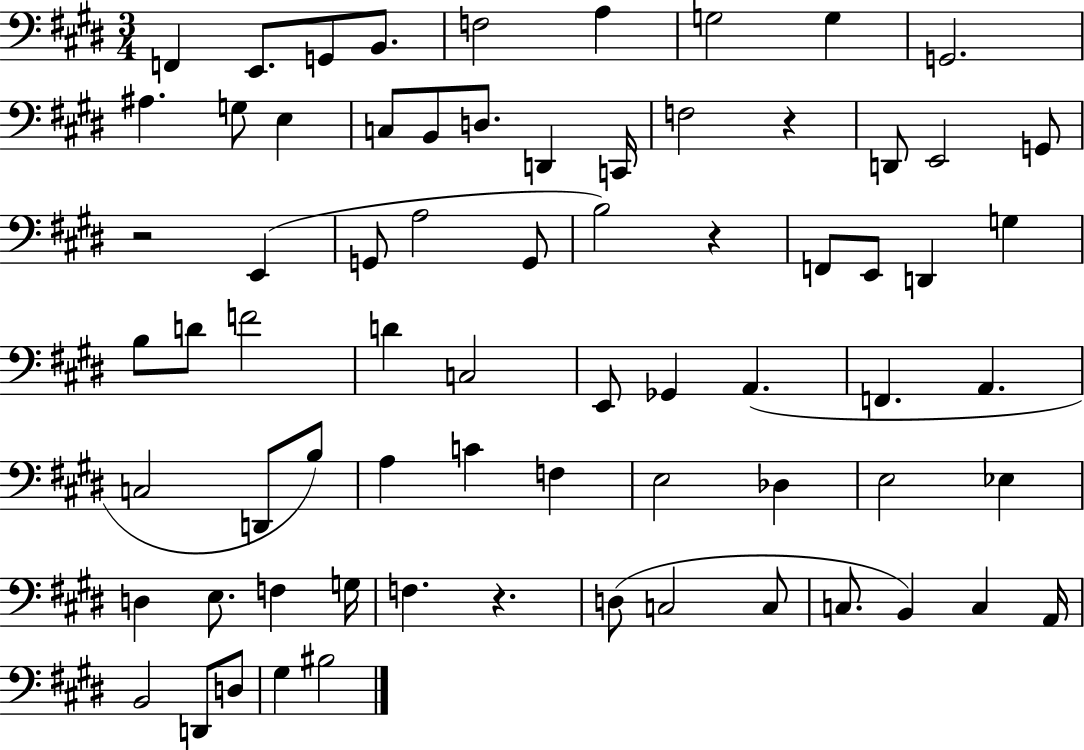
F2/q E2/e. G2/e B2/e. F3/h A3/q G3/h G3/q G2/h. A#3/q. G3/e E3/q C3/e B2/e D3/e. D2/q C2/s F3/h R/q D2/e E2/h G2/e R/h E2/q G2/e A3/h G2/e B3/h R/q F2/e E2/e D2/q G3/q B3/e D4/e F4/h D4/q C3/h E2/e Gb2/q A2/q. F2/q. A2/q. C3/h D2/e B3/e A3/q C4/q F3/q E3/h Db3/q E3/h Eb3/q D3/q E3/e. F3/q G3/s F3/q. R/q. D3/e C3/h C3/e C3/e. B2/q C3/q A2/s B2/h D2/e D3/e G#3/q B#3/h